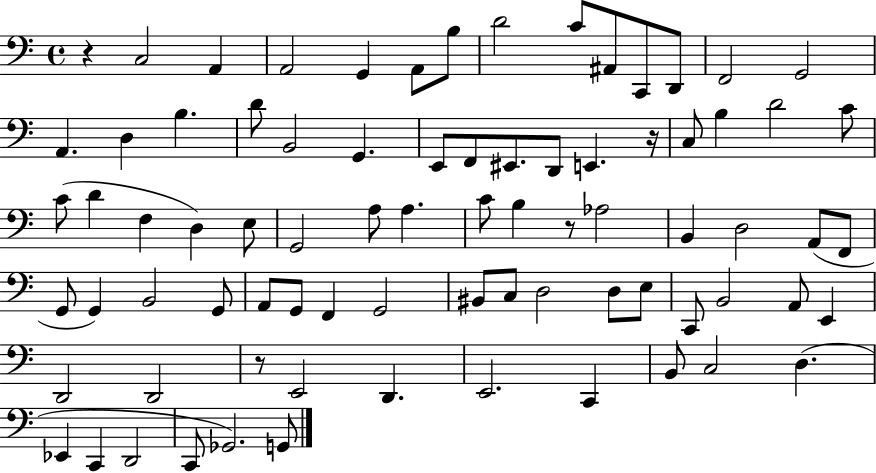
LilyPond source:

{
  \clef bass
  \time 4/4
  \defaultTimeSignature
  \key c \major
  r4 c2 a,4 | a,2 g,4 a,8 b8 | d'2 c'8 ais,8 c,8 d,8 | f,2 g,2 | \break a,4. d4 b4. | d'8 b,2 g,4. | e,8 f,8 eis,8. d,8 e,4. r16 | c8 b4 d'2 c'8 | \break c'8( d'4 f4 d4) e8 | g,2 a8 a4. | c'8 b4 r8 aes2 | b,4 d2 a,8( f,8 | \break g,8 g,4) b,2 g,8 | a,8 g,8 f,4 g,2 | bis,8 c8 d2 d8 e8 | c,8 b,2 a,8 e,4 | \break d,2 d,2 | r8 e,2 d,4. | e,2. c,4 | b,8 c2 d4.( | \break ees,4 c,4 d,2 | c,8 ges,2.) g,8 | \bar "|."
}